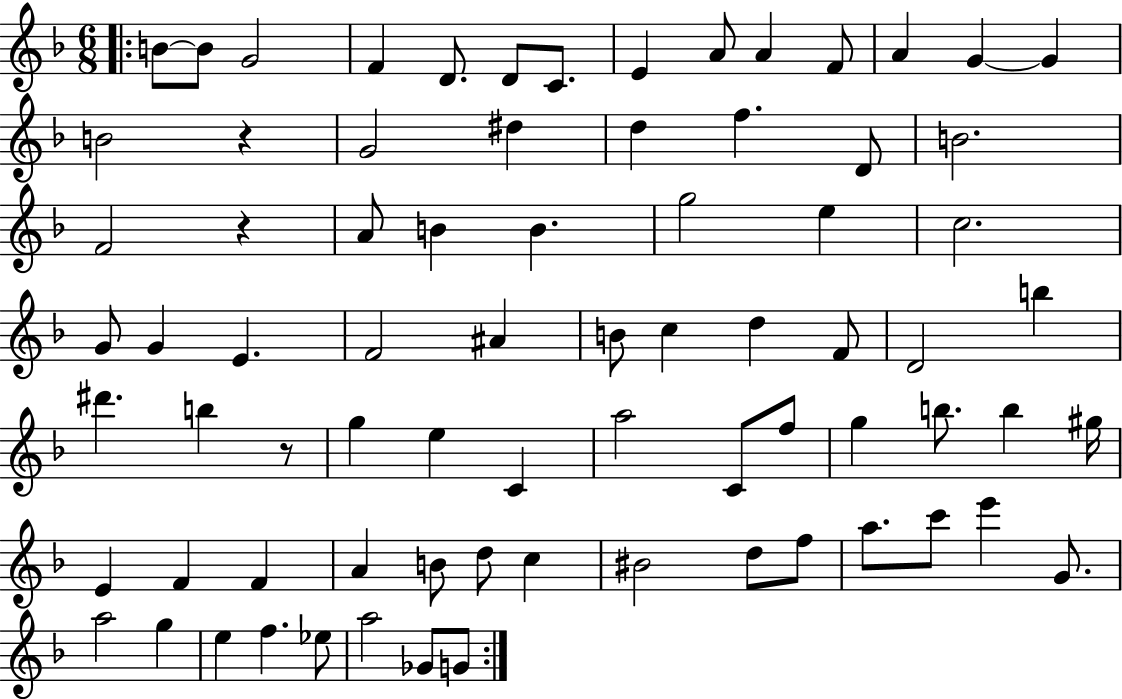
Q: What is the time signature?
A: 6/8